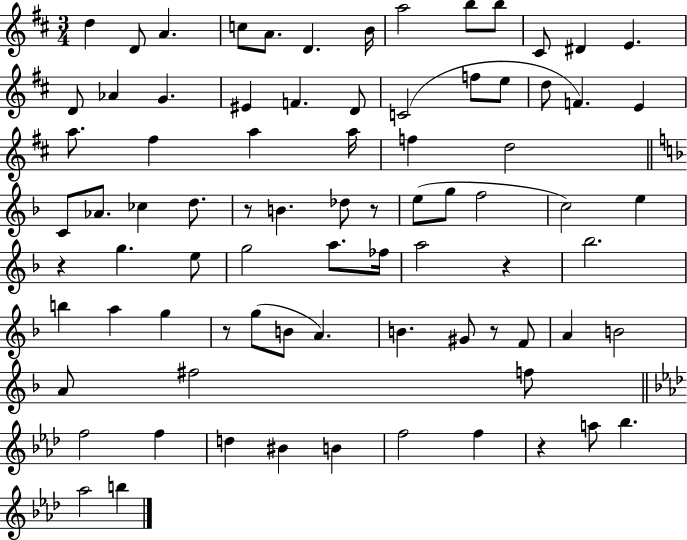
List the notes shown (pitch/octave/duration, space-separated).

D5/q D4/e A4/q. C5/e A4/e. D4/q. B4/s A5/h B5/e B5/e C#4/e D#4/q E4/q. D4/e Ab4/q G4/q. E#4/q F4/q. D4/e C4/h F5/e E5/e D5/e F4/q. E4/q A5/e. F#5/q A5/q A5/s F5/q D5/h C4/e Ab4/e. Cb5/q D5/e. R/e B4/q. Db5/e R/e E5/e G5/e F5/h C5/h E5/q R/q G5/q. E5/e G5/h A5/e. Fb5/s A5/h R/q Bb5/h. B5/q A5/q G5/q R/e G5/e B4/e A4/q. B4/q. G#4/e R/e F4/e A4/q B4/h A4/e F#5/h F5/e F5/h F5/q D5/q B#4/q B4/q F5/h F5/q R/q A5/e Bb5/q. Ab5/h B5/q